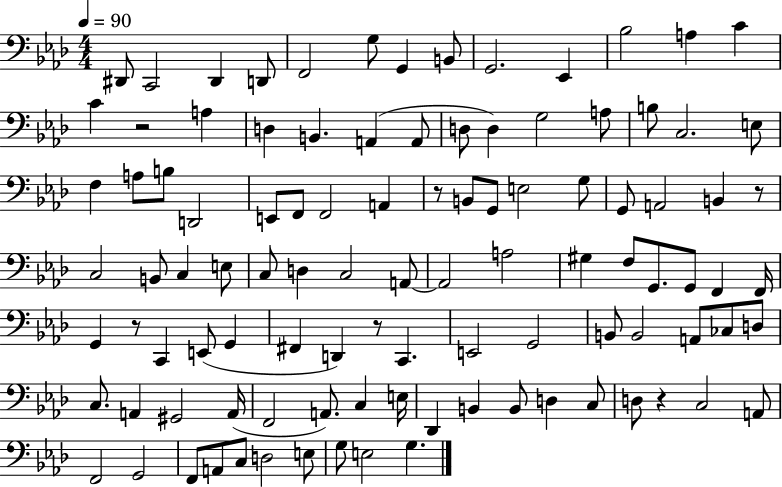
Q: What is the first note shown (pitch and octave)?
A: D#2